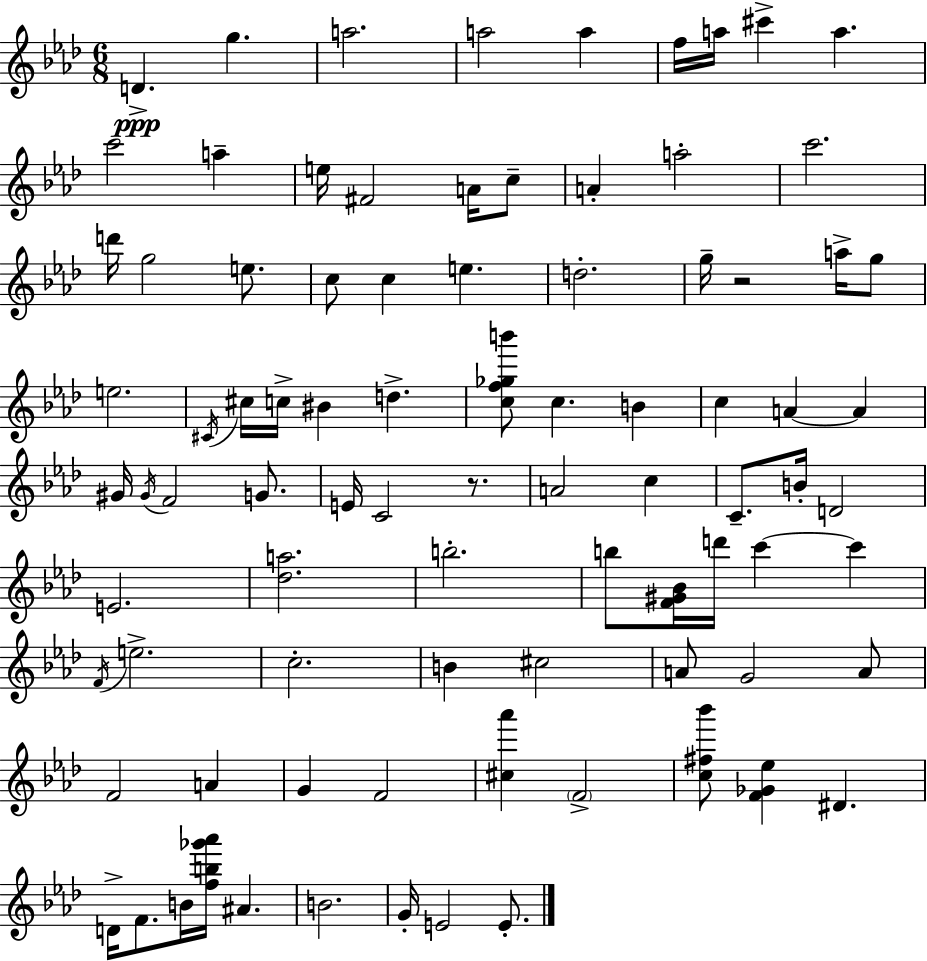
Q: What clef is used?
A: treble